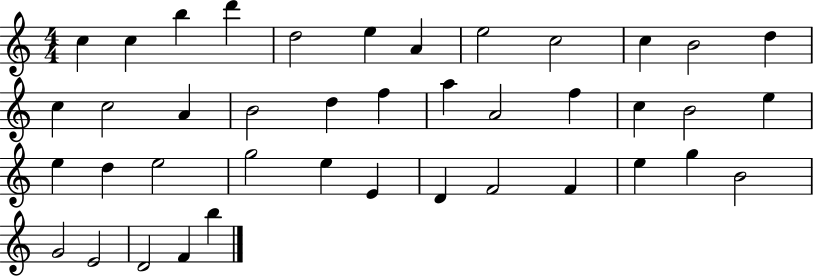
X:1
T:
M:4/4
L:1/8
K:C
c2 c2 b2 d'2 | d4 e2 A2 | e4 c4 | c2 B4 d2 |
c2 c4 A2 | B4 d2 f2 | a2 A4 f2 | c2 B4 e2 |
e2 d2 e4 | g4 e2 E2 | D2 F4 F2 | e2 g2 B4 |
G4 E4 | D4 F2 b2 |]